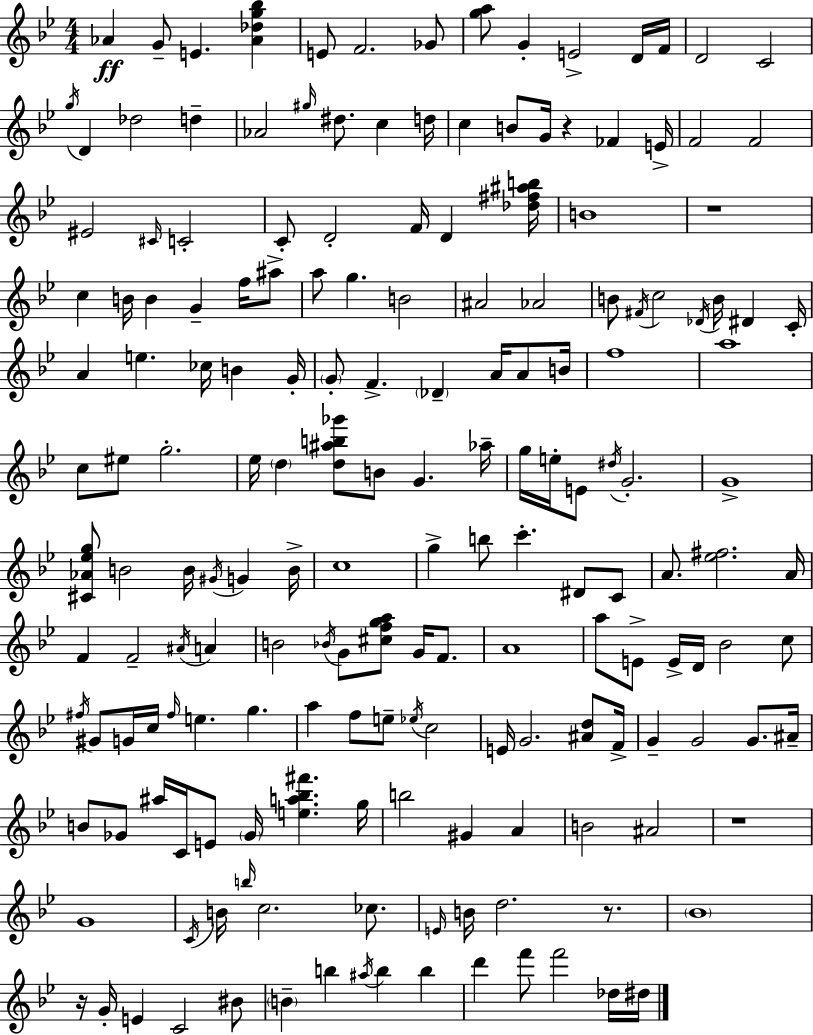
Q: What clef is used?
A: treble